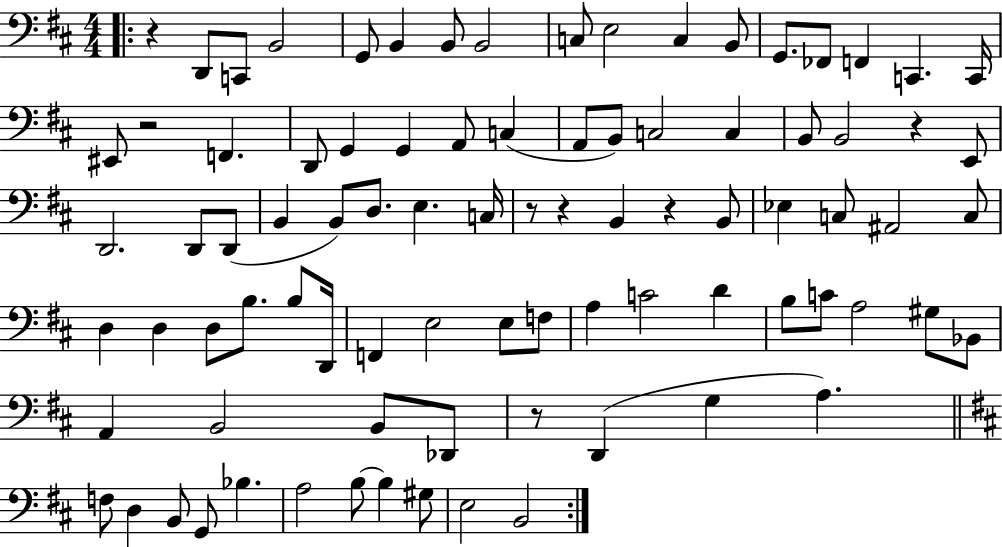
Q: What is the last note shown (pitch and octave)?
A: B2